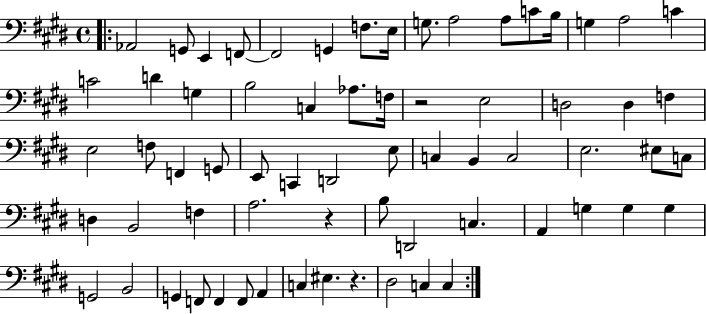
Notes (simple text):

Ab2/h G2/e E2/q F2/e F2/h G2/q F3/e. E3/s G3/e. A3/h A3/e C4/e B3/s G3/q A3/h C4/q C4/h D4/q G3/q B3/h C3/q Ab3/e. F3/s R/h E3/h D3/h D3/q F3/q E3/h F3/e F2/q G2/e E2/e C2/q D2/h E3/e C3/q B2/q C3/h E3/h. E#3/e C3/e D3/q B2/h F3/q A3/h. R/q B3/e D2/h C3/q. A2/q G3/q G3/q G3/q G2/h B2/h G2/q F2/e F2/q F2/e A2/q C3/q E#3/q. R/q. D#3/h C3/q C3/q